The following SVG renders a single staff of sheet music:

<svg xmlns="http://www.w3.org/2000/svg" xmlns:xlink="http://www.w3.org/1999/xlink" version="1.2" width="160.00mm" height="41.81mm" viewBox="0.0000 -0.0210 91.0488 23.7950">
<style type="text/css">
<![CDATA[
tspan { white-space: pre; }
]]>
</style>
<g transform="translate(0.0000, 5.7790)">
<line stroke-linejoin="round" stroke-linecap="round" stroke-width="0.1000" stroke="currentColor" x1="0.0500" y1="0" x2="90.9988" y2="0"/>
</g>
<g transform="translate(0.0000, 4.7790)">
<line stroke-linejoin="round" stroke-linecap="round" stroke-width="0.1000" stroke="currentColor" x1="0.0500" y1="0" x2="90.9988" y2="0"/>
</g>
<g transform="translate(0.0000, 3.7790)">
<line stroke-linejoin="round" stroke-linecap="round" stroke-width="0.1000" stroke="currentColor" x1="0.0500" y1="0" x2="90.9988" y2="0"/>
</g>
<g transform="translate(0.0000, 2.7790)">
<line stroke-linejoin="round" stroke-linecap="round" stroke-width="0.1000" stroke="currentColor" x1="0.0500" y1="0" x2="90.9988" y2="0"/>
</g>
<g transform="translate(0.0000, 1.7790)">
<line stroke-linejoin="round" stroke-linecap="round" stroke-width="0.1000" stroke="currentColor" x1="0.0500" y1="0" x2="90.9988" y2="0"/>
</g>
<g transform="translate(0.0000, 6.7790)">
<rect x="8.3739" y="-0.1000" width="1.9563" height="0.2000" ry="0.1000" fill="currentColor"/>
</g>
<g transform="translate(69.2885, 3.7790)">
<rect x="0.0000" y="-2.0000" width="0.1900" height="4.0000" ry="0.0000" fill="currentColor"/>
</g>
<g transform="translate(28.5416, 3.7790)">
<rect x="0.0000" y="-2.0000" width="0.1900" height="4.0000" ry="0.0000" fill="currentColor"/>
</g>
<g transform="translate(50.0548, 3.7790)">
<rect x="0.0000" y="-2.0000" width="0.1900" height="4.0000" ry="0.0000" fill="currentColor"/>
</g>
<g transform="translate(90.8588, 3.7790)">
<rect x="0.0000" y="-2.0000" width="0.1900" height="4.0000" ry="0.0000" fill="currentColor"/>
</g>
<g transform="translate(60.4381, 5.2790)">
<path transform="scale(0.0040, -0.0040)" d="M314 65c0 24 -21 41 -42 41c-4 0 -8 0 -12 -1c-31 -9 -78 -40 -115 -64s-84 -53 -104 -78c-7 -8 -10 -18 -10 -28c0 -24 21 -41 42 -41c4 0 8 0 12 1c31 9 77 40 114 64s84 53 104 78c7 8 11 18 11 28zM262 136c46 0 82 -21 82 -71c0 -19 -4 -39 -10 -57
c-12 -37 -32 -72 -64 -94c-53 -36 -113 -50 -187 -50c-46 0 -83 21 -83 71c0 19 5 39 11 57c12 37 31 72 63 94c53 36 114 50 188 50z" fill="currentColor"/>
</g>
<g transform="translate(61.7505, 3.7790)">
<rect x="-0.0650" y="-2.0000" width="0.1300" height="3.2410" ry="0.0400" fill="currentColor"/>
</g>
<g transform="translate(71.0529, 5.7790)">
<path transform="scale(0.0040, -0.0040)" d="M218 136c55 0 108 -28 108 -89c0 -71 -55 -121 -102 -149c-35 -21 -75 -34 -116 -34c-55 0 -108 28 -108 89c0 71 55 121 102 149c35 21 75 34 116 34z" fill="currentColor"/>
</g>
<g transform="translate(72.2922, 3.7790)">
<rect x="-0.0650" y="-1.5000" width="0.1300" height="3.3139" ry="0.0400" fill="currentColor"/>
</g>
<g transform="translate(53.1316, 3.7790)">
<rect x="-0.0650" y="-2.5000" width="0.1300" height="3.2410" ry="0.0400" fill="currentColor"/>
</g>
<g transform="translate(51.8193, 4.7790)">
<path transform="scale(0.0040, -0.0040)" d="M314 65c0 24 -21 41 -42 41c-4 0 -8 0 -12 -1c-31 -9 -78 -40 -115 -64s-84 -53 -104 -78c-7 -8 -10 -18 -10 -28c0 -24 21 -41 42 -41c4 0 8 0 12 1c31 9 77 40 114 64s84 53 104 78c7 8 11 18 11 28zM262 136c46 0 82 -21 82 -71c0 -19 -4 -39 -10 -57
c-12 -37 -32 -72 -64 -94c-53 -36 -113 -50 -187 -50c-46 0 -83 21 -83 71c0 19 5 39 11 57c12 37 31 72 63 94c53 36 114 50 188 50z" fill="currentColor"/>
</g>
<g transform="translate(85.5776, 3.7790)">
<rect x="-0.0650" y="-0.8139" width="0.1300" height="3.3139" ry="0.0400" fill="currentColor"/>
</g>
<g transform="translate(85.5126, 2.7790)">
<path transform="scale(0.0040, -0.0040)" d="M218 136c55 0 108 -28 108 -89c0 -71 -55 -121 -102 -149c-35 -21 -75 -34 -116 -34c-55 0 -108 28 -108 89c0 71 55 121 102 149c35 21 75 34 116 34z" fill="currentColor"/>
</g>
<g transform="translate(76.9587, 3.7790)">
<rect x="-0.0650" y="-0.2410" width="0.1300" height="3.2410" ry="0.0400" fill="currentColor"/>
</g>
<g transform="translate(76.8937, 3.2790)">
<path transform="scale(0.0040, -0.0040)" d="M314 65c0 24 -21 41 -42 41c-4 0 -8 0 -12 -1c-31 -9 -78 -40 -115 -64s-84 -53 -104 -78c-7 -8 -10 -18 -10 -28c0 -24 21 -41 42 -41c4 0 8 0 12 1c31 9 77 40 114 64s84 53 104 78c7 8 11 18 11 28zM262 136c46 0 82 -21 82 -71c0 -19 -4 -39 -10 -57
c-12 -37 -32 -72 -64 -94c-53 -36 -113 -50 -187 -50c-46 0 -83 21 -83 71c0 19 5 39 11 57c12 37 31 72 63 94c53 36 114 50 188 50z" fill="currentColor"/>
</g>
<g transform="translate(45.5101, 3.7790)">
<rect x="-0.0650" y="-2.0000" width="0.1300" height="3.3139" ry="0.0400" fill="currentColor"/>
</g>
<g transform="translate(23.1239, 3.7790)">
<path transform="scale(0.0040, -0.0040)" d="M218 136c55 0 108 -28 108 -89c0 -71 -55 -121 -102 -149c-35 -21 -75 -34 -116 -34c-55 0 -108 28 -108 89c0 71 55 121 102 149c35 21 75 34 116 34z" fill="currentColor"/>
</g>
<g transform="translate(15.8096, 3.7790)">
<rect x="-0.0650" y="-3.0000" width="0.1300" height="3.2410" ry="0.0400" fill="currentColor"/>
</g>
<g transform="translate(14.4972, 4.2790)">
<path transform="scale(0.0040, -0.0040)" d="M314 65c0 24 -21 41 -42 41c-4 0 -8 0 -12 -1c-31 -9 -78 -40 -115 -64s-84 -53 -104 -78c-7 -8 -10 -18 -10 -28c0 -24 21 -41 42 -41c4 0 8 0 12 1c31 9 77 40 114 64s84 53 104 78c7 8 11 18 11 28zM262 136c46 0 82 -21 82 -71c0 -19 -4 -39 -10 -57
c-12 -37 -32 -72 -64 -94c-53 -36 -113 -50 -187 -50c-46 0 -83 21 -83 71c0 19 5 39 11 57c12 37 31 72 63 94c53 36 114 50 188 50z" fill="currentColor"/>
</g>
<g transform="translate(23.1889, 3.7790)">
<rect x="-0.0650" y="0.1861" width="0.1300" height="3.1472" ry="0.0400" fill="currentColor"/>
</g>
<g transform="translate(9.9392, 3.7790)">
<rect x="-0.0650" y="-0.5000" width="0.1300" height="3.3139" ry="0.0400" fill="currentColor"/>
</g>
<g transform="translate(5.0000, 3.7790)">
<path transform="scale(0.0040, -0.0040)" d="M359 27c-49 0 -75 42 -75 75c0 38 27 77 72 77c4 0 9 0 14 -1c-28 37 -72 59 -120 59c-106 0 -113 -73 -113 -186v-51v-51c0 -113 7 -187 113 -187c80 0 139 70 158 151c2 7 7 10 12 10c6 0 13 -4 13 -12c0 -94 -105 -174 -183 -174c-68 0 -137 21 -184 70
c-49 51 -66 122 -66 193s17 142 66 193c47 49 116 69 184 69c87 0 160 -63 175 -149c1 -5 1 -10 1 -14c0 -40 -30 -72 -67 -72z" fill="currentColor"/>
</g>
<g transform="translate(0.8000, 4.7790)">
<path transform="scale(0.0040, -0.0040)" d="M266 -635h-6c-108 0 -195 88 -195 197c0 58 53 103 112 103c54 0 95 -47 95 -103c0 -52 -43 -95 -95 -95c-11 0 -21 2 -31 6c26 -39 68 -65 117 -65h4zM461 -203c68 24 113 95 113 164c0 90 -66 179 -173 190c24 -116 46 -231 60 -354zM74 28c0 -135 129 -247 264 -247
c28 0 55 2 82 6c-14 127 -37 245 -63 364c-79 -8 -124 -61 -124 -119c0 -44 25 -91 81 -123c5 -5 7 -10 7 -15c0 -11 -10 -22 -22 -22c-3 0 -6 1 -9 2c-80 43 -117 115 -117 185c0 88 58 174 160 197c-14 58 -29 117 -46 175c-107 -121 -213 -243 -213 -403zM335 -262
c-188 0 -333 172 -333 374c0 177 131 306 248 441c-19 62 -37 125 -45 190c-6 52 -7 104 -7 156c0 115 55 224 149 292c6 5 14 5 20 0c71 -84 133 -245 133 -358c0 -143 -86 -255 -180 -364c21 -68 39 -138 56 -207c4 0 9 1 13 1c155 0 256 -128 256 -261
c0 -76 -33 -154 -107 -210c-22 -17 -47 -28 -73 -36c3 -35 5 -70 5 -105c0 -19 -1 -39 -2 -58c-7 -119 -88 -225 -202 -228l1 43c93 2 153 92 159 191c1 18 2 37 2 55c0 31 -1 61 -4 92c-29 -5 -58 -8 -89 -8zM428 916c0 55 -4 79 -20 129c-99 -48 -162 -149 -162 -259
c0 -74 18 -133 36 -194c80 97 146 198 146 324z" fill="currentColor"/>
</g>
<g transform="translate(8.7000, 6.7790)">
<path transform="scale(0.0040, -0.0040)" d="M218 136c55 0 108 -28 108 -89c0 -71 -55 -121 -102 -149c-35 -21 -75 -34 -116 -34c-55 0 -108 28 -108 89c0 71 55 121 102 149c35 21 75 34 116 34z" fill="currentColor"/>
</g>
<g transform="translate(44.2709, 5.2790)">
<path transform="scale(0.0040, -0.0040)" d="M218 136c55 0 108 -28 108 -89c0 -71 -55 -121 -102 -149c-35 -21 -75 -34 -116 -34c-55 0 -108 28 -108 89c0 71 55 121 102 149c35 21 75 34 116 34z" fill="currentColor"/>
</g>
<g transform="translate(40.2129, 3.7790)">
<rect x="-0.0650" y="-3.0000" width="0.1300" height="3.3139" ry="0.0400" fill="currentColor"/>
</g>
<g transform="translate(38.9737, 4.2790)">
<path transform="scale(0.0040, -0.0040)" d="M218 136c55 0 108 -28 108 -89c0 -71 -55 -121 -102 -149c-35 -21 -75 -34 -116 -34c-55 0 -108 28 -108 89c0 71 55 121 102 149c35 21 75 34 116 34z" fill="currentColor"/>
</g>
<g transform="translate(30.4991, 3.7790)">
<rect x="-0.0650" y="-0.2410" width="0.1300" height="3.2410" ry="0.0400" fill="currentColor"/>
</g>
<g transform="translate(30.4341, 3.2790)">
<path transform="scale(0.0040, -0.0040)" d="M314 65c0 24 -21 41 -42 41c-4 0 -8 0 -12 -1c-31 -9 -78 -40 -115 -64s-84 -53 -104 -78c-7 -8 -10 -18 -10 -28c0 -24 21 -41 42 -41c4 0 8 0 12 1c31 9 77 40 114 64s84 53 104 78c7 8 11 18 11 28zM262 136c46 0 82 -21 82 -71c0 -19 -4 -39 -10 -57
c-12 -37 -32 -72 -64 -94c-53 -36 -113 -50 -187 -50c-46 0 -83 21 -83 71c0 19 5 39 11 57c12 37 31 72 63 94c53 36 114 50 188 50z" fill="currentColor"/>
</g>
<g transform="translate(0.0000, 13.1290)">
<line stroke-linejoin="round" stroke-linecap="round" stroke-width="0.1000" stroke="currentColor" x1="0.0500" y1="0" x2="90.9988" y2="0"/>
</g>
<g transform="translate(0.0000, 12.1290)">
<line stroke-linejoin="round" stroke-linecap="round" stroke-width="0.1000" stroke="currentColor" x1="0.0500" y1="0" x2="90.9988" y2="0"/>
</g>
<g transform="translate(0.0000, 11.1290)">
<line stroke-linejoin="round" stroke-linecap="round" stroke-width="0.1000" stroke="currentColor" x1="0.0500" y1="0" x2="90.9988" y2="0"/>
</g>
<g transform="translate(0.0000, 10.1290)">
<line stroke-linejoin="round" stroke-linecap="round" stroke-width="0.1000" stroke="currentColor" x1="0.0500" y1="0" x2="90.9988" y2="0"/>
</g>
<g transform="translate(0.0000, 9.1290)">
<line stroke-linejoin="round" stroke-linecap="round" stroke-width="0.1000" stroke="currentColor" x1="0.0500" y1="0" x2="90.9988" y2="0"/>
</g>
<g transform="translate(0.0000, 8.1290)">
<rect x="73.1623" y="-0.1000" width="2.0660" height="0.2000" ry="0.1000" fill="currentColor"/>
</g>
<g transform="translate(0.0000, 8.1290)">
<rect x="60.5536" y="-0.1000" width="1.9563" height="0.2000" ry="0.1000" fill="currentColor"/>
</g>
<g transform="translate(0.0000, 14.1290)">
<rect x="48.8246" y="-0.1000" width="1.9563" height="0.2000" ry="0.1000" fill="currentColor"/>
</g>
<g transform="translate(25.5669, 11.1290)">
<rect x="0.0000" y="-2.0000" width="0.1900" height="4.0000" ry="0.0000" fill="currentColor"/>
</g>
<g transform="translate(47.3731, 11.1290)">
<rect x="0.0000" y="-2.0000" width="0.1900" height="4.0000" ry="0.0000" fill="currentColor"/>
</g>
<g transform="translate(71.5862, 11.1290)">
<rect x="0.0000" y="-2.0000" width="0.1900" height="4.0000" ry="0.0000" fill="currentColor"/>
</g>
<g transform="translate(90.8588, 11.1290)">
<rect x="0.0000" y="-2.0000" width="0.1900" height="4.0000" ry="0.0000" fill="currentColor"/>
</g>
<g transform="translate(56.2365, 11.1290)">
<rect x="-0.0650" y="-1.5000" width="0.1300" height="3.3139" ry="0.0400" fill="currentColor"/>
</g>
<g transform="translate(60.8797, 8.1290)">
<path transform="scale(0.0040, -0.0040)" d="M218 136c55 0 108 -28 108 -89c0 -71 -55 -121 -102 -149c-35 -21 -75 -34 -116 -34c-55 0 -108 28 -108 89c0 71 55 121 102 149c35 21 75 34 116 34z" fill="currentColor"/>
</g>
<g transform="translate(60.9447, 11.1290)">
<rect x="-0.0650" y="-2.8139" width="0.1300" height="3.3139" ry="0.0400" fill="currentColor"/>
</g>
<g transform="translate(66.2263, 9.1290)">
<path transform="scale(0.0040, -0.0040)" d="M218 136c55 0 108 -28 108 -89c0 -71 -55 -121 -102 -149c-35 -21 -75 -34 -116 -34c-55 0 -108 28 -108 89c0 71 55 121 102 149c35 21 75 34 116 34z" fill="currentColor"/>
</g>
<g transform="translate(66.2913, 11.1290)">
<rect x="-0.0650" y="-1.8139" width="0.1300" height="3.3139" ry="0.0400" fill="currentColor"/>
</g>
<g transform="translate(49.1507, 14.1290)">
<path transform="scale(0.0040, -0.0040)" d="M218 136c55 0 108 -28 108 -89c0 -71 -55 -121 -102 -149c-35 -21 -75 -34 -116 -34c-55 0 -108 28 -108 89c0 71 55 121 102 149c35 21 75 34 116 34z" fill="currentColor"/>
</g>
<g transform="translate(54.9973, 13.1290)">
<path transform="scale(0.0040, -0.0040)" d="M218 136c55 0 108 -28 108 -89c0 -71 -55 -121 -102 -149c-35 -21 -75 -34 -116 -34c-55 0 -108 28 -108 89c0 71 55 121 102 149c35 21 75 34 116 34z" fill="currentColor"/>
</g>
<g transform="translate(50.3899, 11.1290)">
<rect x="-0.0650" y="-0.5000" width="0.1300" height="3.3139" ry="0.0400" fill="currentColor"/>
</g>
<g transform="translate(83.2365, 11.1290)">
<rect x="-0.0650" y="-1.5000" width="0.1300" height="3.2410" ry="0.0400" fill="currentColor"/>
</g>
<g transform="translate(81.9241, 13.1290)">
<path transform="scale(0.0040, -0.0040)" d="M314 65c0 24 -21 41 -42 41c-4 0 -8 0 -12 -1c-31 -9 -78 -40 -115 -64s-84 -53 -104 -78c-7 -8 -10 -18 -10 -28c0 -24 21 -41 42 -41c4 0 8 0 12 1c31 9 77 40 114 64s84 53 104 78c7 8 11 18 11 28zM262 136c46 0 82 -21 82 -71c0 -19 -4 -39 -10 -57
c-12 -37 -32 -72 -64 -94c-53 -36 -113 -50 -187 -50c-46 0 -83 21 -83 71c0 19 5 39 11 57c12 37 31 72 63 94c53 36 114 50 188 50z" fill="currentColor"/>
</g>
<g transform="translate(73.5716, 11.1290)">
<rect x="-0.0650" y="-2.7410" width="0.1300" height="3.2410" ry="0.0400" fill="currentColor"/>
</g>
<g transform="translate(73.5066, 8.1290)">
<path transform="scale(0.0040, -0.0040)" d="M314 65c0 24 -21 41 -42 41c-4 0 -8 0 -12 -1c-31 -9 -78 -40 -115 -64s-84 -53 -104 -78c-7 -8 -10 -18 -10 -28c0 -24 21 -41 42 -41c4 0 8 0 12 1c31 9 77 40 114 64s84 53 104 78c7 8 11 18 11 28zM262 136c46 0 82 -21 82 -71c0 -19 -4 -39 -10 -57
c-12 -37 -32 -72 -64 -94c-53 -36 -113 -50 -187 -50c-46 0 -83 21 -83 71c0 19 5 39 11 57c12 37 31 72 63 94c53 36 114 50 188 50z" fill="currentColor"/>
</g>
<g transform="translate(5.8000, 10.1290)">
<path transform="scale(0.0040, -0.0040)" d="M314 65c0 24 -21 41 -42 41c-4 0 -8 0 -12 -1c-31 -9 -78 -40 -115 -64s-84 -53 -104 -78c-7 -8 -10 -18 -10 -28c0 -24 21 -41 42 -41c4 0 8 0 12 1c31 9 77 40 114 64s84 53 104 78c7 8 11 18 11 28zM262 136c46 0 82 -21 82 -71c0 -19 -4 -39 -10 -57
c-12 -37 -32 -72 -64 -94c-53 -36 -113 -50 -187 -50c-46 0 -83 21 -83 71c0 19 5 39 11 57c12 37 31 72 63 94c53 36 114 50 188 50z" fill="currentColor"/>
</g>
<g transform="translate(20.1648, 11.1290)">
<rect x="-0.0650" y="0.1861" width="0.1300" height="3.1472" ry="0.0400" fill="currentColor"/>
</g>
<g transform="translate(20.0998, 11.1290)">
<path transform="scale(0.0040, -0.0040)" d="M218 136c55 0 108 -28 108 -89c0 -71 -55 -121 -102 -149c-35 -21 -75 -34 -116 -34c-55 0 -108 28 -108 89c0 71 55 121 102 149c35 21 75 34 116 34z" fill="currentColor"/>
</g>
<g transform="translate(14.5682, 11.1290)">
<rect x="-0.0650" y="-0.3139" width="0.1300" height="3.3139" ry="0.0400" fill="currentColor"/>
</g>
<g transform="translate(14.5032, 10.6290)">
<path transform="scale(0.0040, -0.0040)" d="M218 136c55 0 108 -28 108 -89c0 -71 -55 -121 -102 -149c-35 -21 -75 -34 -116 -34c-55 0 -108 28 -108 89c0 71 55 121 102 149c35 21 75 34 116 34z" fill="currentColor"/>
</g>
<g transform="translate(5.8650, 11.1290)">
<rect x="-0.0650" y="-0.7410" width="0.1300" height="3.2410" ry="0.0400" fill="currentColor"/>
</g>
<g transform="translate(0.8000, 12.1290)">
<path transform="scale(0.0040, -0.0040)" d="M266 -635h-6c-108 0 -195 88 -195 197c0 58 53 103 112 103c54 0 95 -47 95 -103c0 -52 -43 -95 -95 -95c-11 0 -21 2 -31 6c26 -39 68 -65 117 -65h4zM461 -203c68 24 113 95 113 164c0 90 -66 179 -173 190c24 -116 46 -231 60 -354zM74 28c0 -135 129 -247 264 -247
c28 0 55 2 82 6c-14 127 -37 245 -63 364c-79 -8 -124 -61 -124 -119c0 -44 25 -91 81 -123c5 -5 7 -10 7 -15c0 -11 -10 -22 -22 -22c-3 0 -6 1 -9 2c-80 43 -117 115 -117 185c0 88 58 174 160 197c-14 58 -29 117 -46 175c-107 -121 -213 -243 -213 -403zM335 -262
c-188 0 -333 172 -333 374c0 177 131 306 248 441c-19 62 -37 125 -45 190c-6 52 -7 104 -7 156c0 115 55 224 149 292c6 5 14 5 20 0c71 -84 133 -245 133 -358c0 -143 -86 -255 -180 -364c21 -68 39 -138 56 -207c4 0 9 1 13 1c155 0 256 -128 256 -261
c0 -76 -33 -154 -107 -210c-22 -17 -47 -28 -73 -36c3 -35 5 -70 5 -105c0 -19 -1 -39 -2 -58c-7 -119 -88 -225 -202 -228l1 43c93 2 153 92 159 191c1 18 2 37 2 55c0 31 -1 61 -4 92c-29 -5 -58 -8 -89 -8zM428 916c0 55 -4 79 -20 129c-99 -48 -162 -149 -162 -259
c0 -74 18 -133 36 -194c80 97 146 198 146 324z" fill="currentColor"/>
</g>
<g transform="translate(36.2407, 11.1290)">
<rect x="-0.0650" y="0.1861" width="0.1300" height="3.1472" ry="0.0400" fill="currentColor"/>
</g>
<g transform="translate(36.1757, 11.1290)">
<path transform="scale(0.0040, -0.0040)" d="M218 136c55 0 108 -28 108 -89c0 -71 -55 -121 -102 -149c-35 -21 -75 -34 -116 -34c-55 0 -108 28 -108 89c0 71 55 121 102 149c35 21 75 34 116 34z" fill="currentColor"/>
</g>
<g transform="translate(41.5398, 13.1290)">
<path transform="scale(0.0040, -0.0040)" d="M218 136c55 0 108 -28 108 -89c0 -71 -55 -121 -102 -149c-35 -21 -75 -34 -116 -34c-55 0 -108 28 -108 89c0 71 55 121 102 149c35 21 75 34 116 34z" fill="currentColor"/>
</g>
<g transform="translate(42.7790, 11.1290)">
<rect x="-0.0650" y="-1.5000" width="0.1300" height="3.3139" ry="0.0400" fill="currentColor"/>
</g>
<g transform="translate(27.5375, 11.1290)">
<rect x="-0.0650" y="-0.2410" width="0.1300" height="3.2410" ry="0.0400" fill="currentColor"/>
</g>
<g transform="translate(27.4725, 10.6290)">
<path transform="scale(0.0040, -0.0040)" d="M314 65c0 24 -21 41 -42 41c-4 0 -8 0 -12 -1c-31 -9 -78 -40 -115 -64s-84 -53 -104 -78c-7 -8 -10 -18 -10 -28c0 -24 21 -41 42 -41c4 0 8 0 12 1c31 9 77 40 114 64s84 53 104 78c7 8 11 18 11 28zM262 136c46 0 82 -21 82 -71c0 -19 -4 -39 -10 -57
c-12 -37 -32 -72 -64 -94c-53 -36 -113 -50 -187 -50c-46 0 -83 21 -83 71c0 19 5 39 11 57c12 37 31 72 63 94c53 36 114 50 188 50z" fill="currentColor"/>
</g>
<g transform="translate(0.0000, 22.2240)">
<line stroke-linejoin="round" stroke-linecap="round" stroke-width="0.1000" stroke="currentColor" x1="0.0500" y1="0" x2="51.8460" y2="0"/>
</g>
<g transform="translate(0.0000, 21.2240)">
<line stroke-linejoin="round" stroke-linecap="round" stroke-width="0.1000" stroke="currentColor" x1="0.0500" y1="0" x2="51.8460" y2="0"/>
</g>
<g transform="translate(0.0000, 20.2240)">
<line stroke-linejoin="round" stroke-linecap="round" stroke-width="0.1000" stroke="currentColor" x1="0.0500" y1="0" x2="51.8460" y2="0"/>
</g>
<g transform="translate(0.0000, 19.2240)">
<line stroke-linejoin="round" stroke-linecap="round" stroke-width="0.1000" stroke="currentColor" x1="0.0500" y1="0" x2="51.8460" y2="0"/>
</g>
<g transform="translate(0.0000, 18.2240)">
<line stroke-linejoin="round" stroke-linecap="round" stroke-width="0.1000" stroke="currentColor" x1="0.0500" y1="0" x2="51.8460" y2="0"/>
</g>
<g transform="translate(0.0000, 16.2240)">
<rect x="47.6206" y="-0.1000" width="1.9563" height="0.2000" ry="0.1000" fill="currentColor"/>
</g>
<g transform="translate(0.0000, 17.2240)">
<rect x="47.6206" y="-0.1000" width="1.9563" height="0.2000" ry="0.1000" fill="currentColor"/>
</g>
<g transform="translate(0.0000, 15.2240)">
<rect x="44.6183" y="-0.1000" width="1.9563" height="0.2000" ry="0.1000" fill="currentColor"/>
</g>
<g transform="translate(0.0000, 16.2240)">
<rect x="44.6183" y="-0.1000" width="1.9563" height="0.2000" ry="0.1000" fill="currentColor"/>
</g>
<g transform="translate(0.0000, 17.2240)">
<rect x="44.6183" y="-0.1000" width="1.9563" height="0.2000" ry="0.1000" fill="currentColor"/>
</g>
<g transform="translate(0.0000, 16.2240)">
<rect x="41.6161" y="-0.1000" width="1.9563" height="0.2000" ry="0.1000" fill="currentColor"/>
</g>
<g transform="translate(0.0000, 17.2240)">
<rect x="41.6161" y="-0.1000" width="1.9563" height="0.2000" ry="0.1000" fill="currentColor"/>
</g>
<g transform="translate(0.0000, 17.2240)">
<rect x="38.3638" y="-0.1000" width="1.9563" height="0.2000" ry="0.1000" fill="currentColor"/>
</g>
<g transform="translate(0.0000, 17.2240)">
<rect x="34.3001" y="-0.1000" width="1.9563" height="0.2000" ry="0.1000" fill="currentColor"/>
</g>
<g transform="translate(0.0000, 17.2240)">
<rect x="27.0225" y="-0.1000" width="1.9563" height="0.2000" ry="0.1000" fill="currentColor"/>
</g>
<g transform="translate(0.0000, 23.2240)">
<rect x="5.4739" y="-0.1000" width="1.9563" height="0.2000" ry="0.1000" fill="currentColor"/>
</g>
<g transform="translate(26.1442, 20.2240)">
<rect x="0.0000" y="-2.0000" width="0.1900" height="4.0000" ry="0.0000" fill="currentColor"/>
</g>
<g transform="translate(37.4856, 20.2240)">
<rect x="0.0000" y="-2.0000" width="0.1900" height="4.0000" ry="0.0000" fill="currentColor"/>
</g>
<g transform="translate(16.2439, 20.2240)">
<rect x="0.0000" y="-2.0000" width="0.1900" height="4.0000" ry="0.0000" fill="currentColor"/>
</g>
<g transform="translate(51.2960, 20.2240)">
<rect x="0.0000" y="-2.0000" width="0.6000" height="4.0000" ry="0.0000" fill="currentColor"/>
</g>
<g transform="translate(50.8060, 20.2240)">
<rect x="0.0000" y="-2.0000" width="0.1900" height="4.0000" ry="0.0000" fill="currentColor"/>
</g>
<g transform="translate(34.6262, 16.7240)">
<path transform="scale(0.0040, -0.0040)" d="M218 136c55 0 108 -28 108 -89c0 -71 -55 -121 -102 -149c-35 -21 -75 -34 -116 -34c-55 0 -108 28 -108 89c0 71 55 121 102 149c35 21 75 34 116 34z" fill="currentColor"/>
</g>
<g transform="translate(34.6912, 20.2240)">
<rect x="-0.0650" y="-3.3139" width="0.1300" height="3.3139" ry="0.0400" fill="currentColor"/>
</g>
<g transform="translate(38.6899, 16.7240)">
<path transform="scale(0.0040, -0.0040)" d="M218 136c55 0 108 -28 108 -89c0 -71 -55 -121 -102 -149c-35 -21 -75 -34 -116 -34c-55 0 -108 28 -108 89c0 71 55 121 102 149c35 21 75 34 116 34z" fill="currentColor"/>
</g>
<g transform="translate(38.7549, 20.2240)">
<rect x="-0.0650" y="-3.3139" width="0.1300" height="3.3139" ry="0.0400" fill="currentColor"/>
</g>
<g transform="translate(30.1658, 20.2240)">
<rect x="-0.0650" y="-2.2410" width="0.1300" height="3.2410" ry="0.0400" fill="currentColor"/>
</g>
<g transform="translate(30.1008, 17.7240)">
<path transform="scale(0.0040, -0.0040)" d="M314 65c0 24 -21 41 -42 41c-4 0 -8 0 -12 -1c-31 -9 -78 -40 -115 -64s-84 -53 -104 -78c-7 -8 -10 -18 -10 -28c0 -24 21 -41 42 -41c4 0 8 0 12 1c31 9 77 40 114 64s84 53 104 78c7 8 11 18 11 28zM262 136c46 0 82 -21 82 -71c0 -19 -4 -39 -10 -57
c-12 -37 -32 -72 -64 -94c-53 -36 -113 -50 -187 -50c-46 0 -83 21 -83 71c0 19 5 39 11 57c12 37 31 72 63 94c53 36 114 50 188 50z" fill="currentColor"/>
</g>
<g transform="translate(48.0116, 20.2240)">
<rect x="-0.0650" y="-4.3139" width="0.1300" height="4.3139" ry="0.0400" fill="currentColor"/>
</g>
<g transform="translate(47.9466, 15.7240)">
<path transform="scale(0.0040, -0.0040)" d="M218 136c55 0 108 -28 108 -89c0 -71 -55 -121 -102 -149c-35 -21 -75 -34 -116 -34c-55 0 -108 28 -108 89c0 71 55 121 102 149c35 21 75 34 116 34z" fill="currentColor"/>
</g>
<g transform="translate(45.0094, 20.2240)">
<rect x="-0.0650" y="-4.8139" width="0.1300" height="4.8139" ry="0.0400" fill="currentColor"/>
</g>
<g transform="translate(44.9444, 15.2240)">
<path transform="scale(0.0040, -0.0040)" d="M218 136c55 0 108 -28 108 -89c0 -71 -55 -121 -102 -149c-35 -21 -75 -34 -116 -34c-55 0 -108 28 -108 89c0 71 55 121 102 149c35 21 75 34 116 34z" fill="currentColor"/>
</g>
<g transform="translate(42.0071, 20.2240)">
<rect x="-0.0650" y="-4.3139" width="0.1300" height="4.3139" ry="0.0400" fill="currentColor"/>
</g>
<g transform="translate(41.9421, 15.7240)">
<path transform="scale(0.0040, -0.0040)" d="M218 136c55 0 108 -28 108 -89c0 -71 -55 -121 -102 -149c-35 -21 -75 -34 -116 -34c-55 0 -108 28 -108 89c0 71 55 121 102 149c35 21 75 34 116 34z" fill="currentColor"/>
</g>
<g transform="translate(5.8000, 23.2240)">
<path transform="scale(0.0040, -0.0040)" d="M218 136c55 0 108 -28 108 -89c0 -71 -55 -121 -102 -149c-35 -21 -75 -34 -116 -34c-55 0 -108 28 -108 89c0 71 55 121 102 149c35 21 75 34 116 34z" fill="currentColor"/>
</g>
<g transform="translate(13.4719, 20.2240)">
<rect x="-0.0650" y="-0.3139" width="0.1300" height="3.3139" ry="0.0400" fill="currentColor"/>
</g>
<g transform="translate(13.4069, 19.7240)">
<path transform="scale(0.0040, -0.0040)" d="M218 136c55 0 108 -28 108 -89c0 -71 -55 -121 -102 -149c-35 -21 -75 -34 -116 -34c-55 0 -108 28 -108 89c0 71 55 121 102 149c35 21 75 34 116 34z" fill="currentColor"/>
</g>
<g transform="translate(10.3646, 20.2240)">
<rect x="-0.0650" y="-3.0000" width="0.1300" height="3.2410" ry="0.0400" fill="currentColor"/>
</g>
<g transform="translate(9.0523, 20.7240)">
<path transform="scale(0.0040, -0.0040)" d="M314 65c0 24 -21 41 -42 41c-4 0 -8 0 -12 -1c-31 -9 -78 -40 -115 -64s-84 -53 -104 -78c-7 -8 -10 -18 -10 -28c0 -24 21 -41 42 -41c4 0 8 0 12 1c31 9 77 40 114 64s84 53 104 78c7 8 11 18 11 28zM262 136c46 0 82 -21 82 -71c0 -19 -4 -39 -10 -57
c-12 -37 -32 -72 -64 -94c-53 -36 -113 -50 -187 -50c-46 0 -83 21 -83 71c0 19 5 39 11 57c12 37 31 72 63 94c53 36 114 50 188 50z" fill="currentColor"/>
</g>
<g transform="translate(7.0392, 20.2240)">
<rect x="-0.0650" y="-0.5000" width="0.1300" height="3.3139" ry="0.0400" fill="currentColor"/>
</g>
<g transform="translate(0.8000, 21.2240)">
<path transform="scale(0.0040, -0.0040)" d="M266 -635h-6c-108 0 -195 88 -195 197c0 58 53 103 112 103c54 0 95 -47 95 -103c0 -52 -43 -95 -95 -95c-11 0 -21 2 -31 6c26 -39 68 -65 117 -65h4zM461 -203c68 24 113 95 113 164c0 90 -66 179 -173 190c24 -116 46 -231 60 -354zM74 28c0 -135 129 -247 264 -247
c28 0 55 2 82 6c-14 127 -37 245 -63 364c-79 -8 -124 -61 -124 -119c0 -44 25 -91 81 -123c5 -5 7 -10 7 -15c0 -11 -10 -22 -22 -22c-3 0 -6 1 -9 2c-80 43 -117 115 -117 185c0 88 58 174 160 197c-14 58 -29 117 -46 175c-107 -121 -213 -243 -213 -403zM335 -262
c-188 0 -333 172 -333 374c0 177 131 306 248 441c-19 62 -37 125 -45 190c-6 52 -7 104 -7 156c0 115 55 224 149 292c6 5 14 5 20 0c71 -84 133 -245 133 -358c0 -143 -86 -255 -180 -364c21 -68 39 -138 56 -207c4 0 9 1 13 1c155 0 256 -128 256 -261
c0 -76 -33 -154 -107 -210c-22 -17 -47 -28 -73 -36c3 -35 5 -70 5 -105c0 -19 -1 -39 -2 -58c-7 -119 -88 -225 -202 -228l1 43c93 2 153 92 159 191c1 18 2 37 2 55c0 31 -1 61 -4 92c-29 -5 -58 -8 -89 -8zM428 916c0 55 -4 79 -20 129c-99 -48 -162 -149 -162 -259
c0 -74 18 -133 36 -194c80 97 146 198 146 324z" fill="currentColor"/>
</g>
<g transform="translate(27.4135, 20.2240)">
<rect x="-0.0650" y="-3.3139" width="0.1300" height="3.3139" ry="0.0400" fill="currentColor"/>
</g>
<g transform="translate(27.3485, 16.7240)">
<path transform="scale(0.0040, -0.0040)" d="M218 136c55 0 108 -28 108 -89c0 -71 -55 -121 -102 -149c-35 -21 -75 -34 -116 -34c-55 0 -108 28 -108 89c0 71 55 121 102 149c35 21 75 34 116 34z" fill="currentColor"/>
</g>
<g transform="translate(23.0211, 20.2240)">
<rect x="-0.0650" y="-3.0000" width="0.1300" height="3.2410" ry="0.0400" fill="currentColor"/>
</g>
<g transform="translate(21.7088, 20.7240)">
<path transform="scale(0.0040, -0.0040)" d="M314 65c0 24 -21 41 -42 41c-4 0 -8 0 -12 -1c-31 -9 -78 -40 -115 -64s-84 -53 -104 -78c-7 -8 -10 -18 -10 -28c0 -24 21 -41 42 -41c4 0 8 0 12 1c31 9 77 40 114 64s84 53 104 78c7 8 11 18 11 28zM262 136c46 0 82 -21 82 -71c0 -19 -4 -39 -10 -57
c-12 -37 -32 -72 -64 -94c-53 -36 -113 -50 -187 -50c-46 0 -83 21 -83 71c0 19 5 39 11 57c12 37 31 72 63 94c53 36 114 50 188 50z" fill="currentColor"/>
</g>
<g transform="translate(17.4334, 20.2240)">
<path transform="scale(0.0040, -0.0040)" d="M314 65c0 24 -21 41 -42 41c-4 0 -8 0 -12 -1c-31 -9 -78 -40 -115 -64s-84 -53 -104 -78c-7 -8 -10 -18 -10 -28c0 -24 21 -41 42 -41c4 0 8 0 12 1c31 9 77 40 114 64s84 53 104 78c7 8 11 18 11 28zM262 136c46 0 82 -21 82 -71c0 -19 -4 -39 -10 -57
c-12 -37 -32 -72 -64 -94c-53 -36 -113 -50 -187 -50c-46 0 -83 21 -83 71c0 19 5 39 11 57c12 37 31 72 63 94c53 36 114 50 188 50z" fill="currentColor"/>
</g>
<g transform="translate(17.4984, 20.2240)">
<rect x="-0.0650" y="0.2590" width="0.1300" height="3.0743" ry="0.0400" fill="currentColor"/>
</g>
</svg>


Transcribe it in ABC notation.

X:1
T:
M:C
L:1/8
K:C
C2 A4 B2 | c4 A2 F2 | G4 F4 | E2 c4 d2 |
d4 c2 B2 | c4 B2 E2 | C2 E2 a2 f2 | a4 E4 |
C2 A4 c2 | B4 A4 | b2 g4 b2 | b2 d'2 e'2 d'2 |]